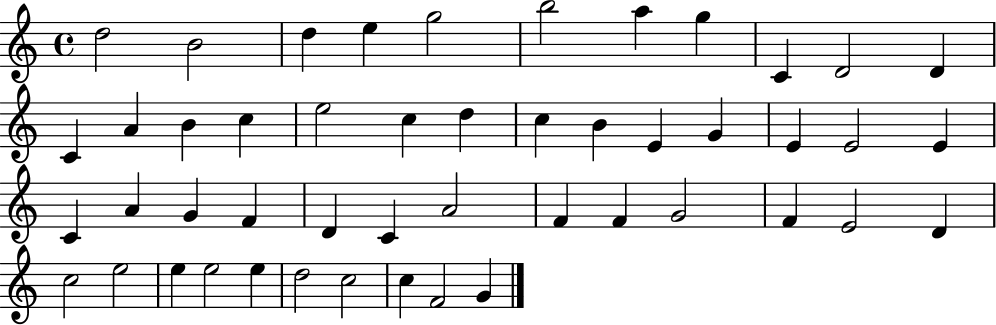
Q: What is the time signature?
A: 4/4